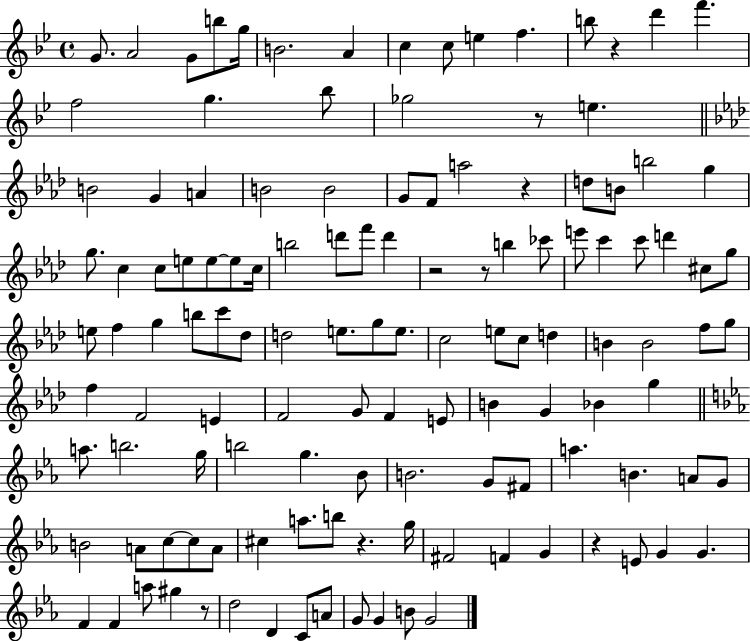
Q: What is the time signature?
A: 4/4